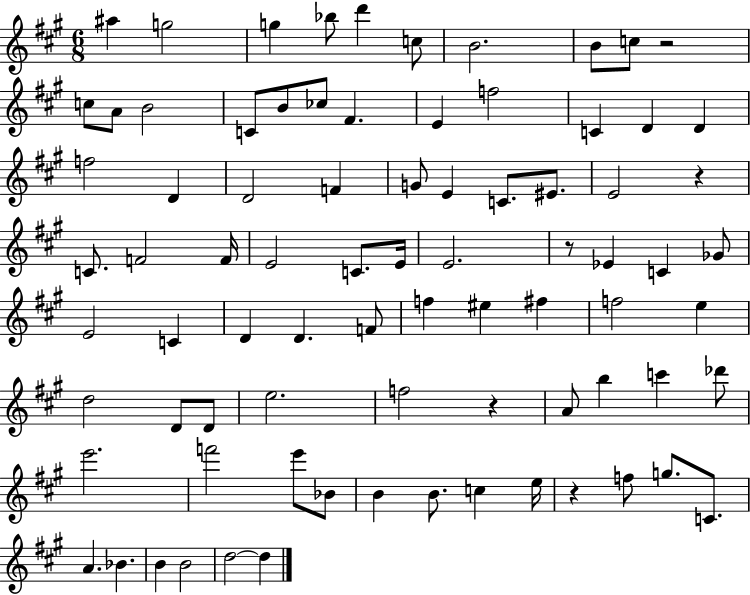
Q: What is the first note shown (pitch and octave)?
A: A#5